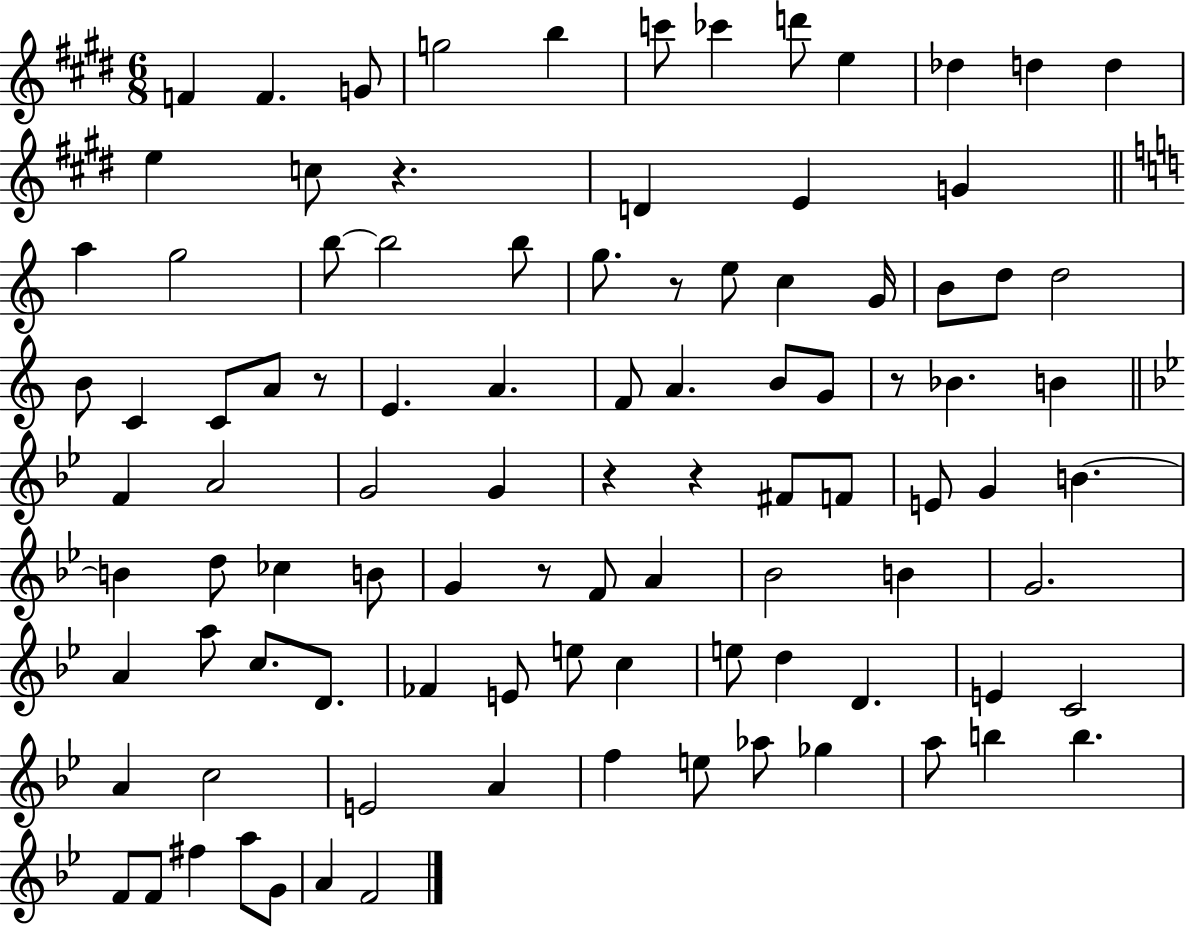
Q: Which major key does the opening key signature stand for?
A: E major